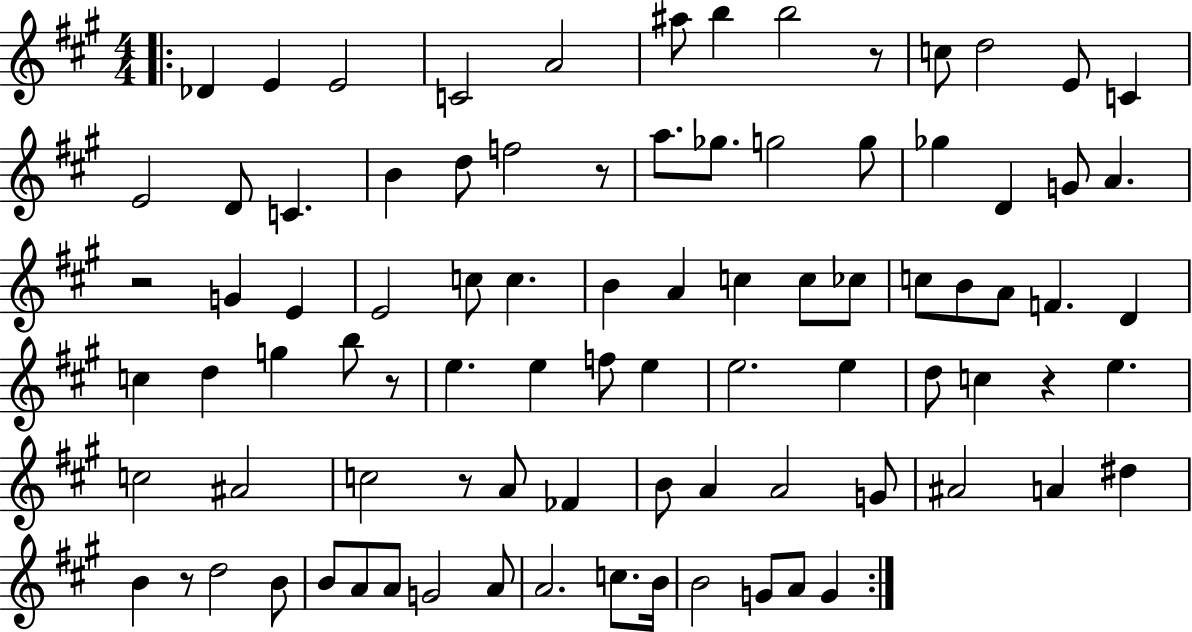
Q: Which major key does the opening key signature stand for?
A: A major